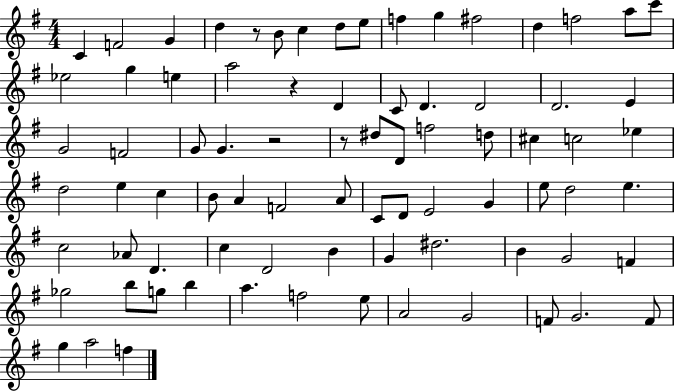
{
  \clef treble
  \numericTimeSignature
  \time 4/4
  \key g \major
  c'4 f'2 g'4 | d''4 r8 b'8 c''4 d''8 e''8 | f''4 g''4 fis''2 | d''4 f''2 a''8 c'''8 | \break ees''2 g''4 e''4 | a''2 r4 d'4 | c'8 d'4. d'2 | d'2. e'4 | \break g'2 f'2 | g'8 g'4. r2 | r8 dis''8 d'8 f''2 d''8 | cis''4 c''2 ees''4 | \break d''2 e''4 c''4 | b'8 a'4 f'2 a'8 | c'8 d'8 e'2 g'4 | e''8 d''2 e''4. | \break c''2 aes'8 d'4. | c''4 d'2 b'4 | g'4 dis''2. | b'4 g'2 f'4 | \break ges''2 b''8 g''8 b''4 | a''4. f''2 e''8 | a'2 g'2 | f'8 g'2. f'8 | \break g''4 a''2 f''4 | \bar "|."
}